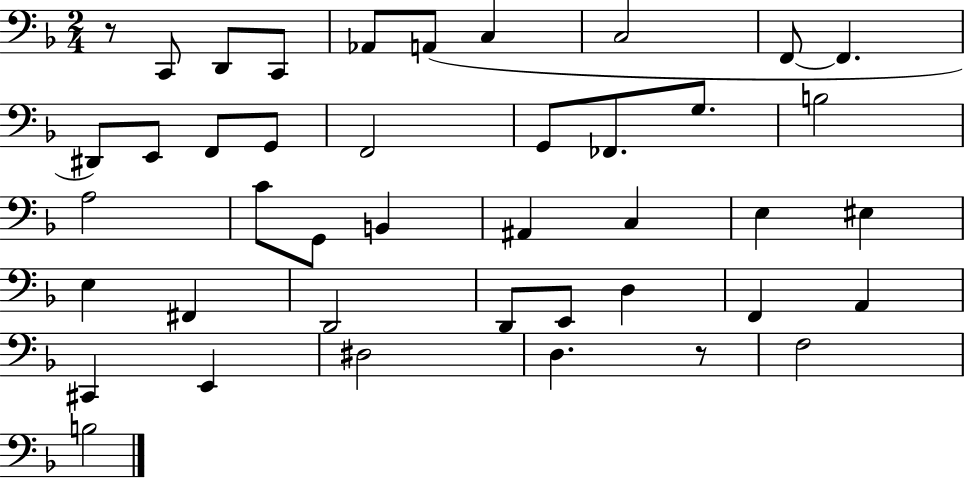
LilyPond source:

{
  \clef bass
  \numericTimeSignature
  \time 2/4
  \key f \major
  r8 c,8 d,8 c,8 | aes,8 a,8( c4 | c2 | f,8~ f,4. | \break dis,8) e,8 f,8 g,8 | f,2 | g,8 fes,8. g8. | b2 | \break a2 | c'8 g,8 b,4 | ais,4 c4 | e4 eis4 | \break e4 fis,4 | d,2 | d,8 e,8 d4 | f,4 a,4 | \break cis,4 e,4 | dis2 | d4. r8 | f2 | \break b2 | \bar "|."
}